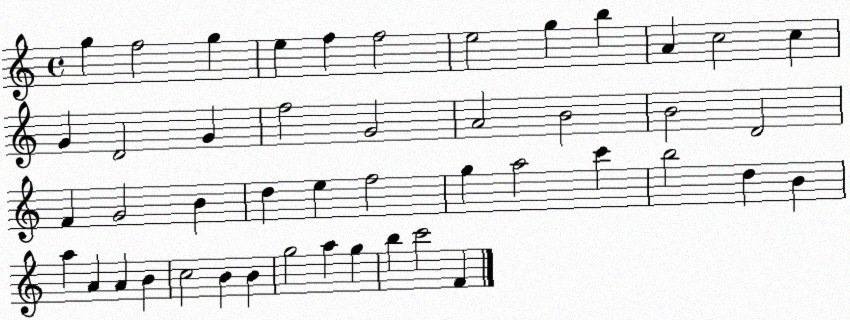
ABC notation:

X:1
T:
M:C
L:1/8
K:C
g2 f4 g2 | e2 f2 f4 | e4 g2 b2 | A2 c4 c2 |
G2 D4 G2 | f4 G4 | A4 B4 | B4 D4 |
F2 G4 B2 | d2 e2 f4 | g2 a4 c'2 | b4 d2 B2 |
a2 A2 A2 B2 | c4 B2 B2 | g4 a2 g2 | b2 c'4 F2 |]